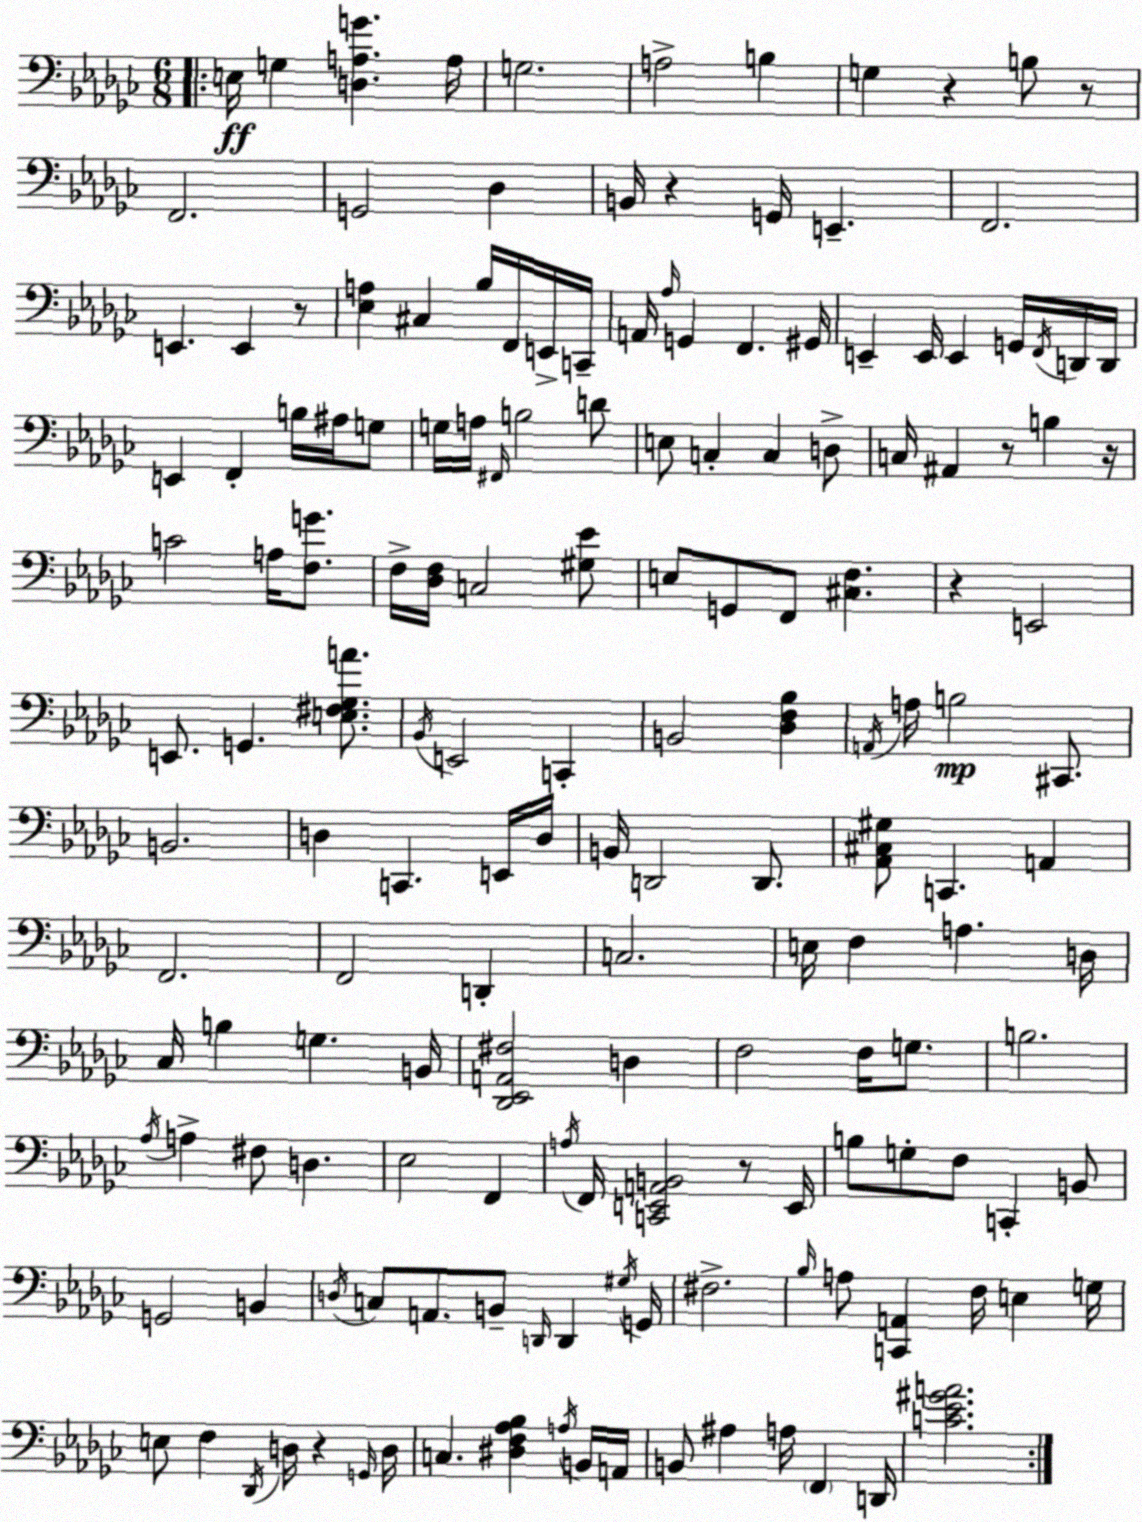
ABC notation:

X:1
T:
M:6/8
L:1/8
K:Ebm clef=bass
|: !ff!=E,/2 =G,2 [=D,=A,=G]3 =A,/2 | =G,6 | !accent!=A,4 =B,2 | =G,2 z2 =B, z |
F,,6 | =G,,4 D,2 | =B,,/2 z2 =G,,/2 !tenuto!=E,,3 | F,,6 |
=E,,3 =E,,2 z | [E,=A,]2 ^C,2 B,/2 F,,/2 !accent!=E,,/2 !tenuto!=C,,/2 | =A,,/2 {_A,/2} =G,,2 F,,3 ^G,,/2 | !tenuto!=E,,2 =E,,/2 =E,,2 =G,,/2 {/F,,/2} =D,,/2 =D,,/2 |
=E,,2 .F,,2 =B,/2 ^A,/2 =G, | =G,/2 =A,/2 {^F,,/2} =B,4 =D | =E, .=C,2 =C,2 !accent!=D, | =C,/2 ^A,,2 z =B,2 z/2 |
=C4 =A,/2 [F,=G]3/2 | !accent!F,/2 [D,F,]/2 =C,4 [^G,E] | =E, =G,, F,, [^C,F,]3 | z2 =E,,4 |
=E,,3/2 =G,,3 [=E,^F,_G,=A]3/2 | {/B,,/2} =E,,4 .=C,,2 | =B,,4 [D,F,_B,]2 | {/=A,,/2} =A,/2 !mp!=B,4 ^C,,3/2 |
=B,,6 | =D,2 =C,,3 =E,,/2 =D,/2 | =B,,/2 =D,,4 =D,,3/2 | [A,,^C,^G,] =C,,3 =A,,2 |
F,,6 | F,,4 .=D,,2 | =C,6 | =E,/2 F,2 =A,3 =D,/2 |
C,/2 =B,2 =G,3 =B,,/2 | [D,,E,,=A,,^F,]4 =D,2 | F,4 F,/2 =G,3/2 | =B,6 |
{/A,/2} !accent!=A,2 ^F, =D,3 | E,4 F,,2 | {/=A,/2} F,,/2 [=C,,=E,,=A,,=B,,]4 z =E,,/2 | =B, .=G, F, .=C,,2 =B,, |
=G,,4 =B,,2 | {/=D,/2} =C, =A,,3/2 !tenuto!=B,, {=D,,/2} =D,,2 {/^G,/2} =G,,/2 | !accent!^F,6 | {B,/2} =A, [=C,,=A,,]2 F,/2 =E,2 =G,/2 |
=E, F,2 {/D,,/2} =D,/2 z2 {=G,,/2} =D,/2 | =C,3 [^D,F,A,B,]2 {/=A,/2} =B,,/2 =A,,/2 | =B,, ^A,2 =A,/2 F,,2 =D,,/2 | [=CE^G=A]6 :|